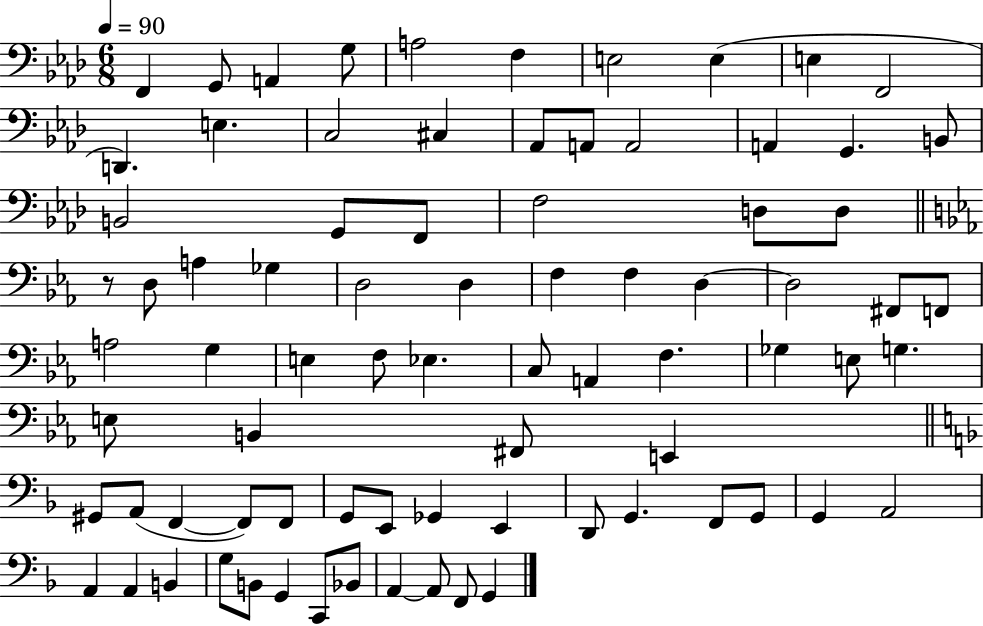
F2/q G2/e A2/q G3/e A3/h F3/q E3/h E3/q E3/q F2/h D2/q. E3/q. C3/h C#3/q Ab2/e A2/e A2/h A2/q G2/q. B2/e B2/h G2/e F2/e F3/h D3/e D3/e R/e D3/e A3/q Gb3/q D3/h D3/q F3/q F3/q D3/q D3/h F#2/e F2/e A3/h G3/q E3/q F3/e Eb3/q. C3/e A2/q F3/q. Gb3/q E3/e G3/q. E3/e B2/q F#2/e E2/q G#2/e A2/e F2/q F2/e F2/e G2/e E2/e Gb2/q E2/q D2/e G2/q. F2/e G2/e G2/q A2/h A2/q A2/q B2/q G3/e B2/e G2/q C2/e Bb2/e A2/q A2/e F2/e G2/q